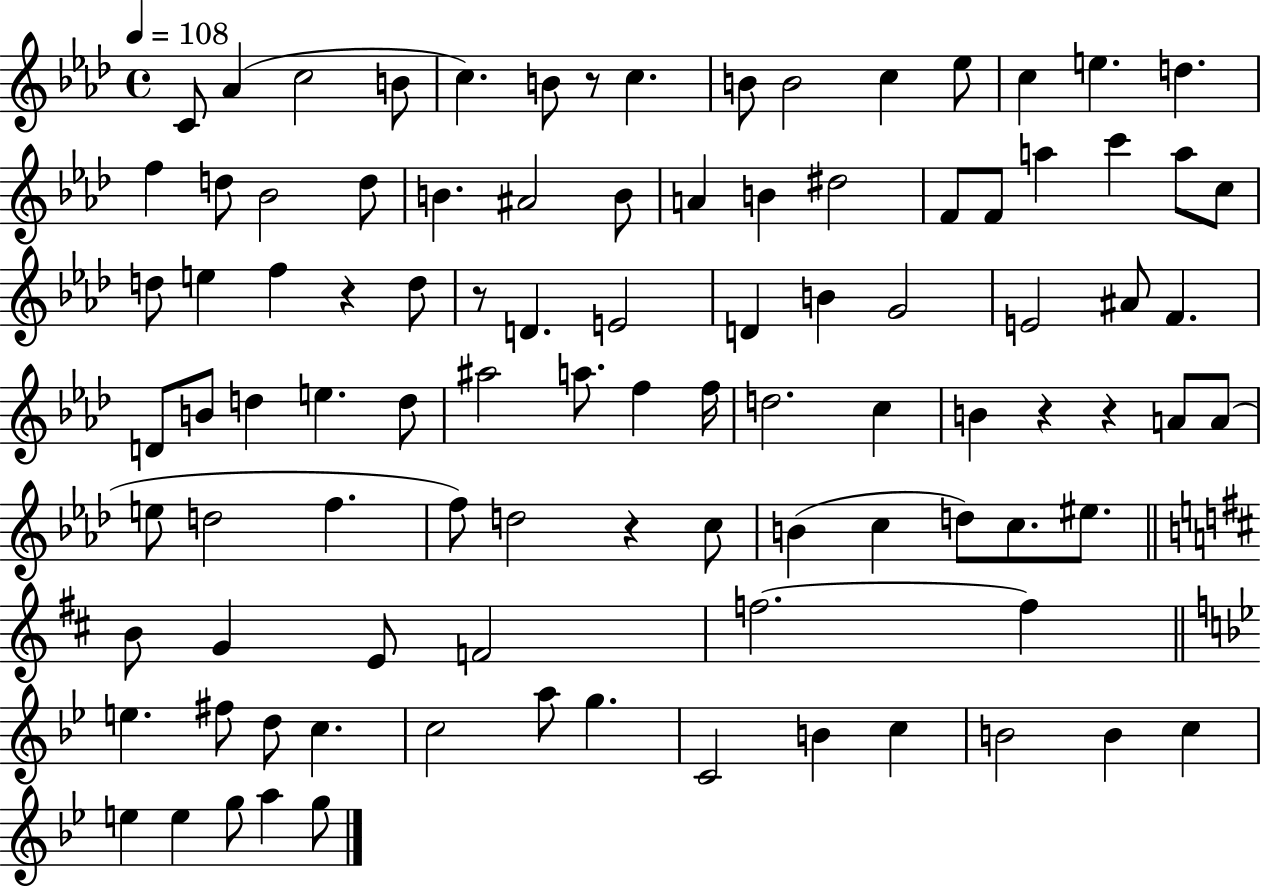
X:1
T:
M:C
L:1/8
Q:1/4=108
K:Ab
C (A2 c4 =B | c3) =B z c3 | =B =B4 c2 e | c2 =e3 =d3 |
f2 =d B4 =d | =B3 ^A4 =B | =A2 =B2 ^d4 | F F =a2 c'2 =a c |
=d =e2 f2 z2 =d | z =D3 =E4 | =D2 =B2 G4 | =E4 ^A F3 |
=D =B =d2 =e3 =d | ^a4 =a3/2 f2 f/2 | =d6 c2 | =B2 z2 z2 =A (=A |
=e =d4 f3 | f) =d4 z2 c | (=B2 c2 =d) c3/2 ^e3/2 ||
K:Bm
B G2 E =F4 | =f6- =f2 ||
K:Bb
=e3 ^f d c3 | c4 a g3 | C4 =B2 c2 | =B4 =B2 c2 |
=e2 =e2 g a2 g |]